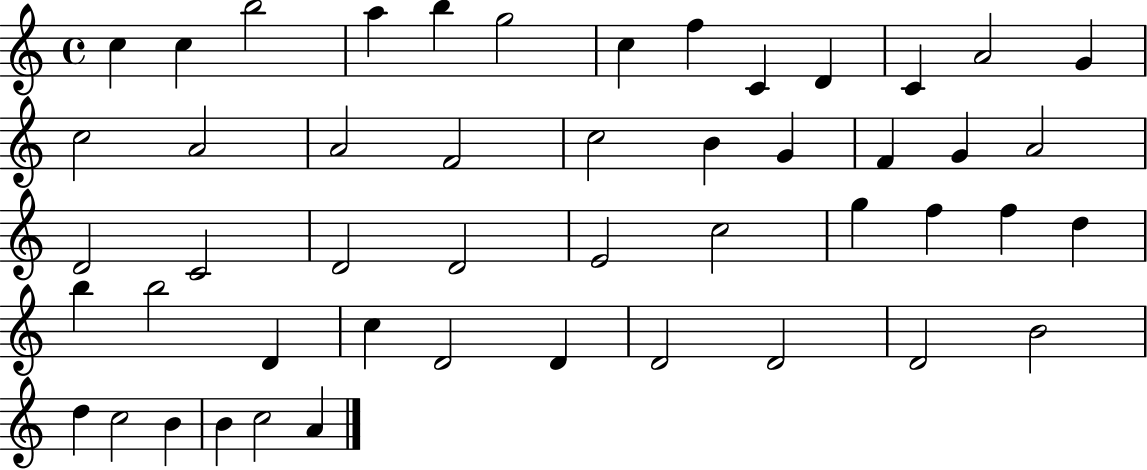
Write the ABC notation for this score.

X:1
T:
M:C
L:1/8
K:C
c2 c2 b4 | a2 b2 g4 | c2 f2 C2 D2 | C2 A4 G2 |
c4 A4 | A4 F4 | c4 B2 G2 | F2 G2 A4 |
D4 C4 | D4 D4 | E4 c4 | g2 f2 f2 d2 |
b2 b4 D2 | c2 D4 D2 | D4 D4 | D4 B4 |
d2 c4 B2 | B2 c4 A2 |]